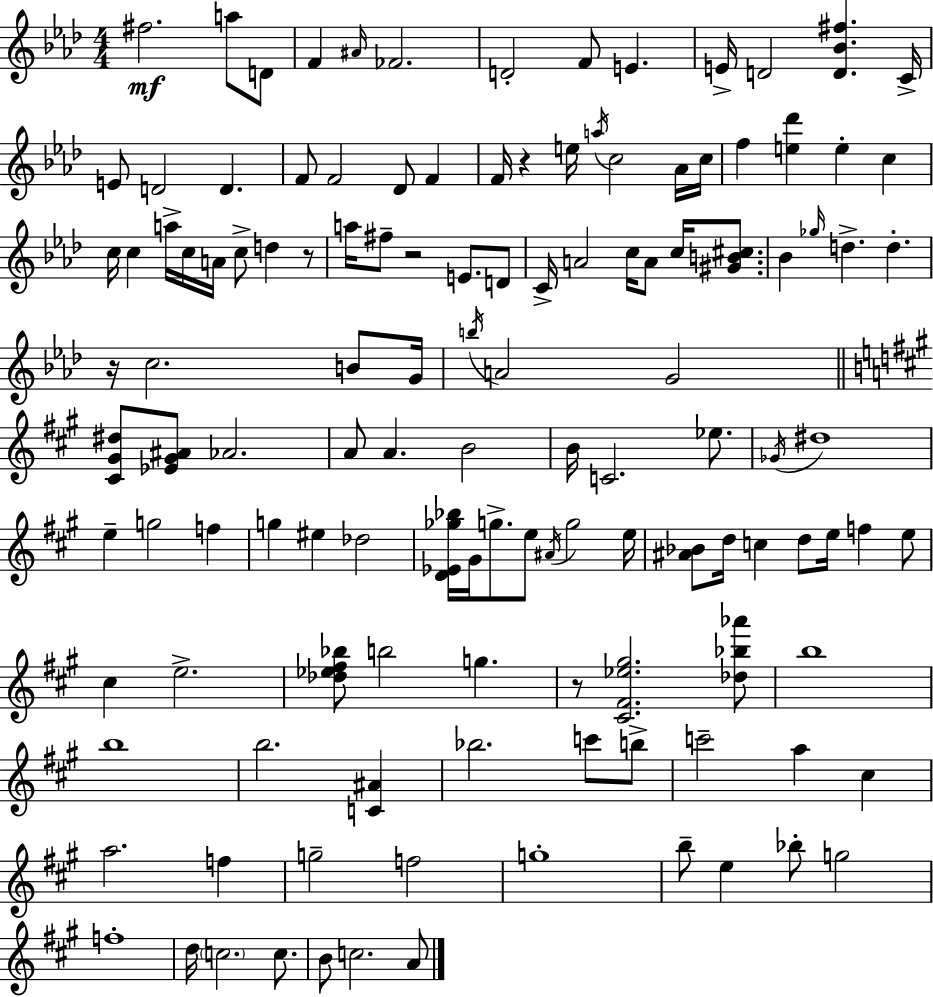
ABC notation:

X:1
T:
M:4/4
L:1/8
K:Ab
!mf!^f6 =a =D | F2 {^A/2} _F6 | .=D4 F =E3 | !accent!=E/2 =D4 [=DB^f]3 !accent!C/2 |
=E =D4 =D3 | F F4 D F2 | F/2 z2 =e/2 {/=a/2} c4 _A/2 c/2 | f2 [=ed']2 .=e2 c2 |
c/2 c2 !accent!=a/2 c/2 =A/2 !accent!c =d2 z | =a/2 !tenuto!^f z4 =E3/2 =D | !accent!C/2 =A4 c/2 =A c/2 [^G=B^c]3/2 | B2 {_g/2} !accent!=d3 .=d3 |
z/2 c6 =B G/2 | {/=b/2} =A4 G4 ||
K:A
[CG^d] [_EG^A] _A6 | A A3 B4 | B/2 =C6 _e3/2 | {/_G/2} ^d8 |
!tenuto!e2 =g4 =f2 | =g2 ^e2 _d4 | [D_E_g_b]/2 ^G/2 !accent!=g3/2 =e {/^A/2} =g4 =e/2 | [^A_B] d/2 =c2 d e/2 =f2 e |
c2 !accent!e6 | [_d_ef_b] =b4 =g3 | z [CF_eg]6 [_d_b_a'] | b8 |
b8 | b6 [=C^A]2 | _b6 =c' !accent!=b | !tenuto!=c'4 a2 ^c2 |
a6 =f2 | !tenuto!=g4 =f4 | .=g8 | !tenuto!b e2 ._b =g4 |
.=f8 | d/2 =c6 =c3/2 | B =c6 A |]